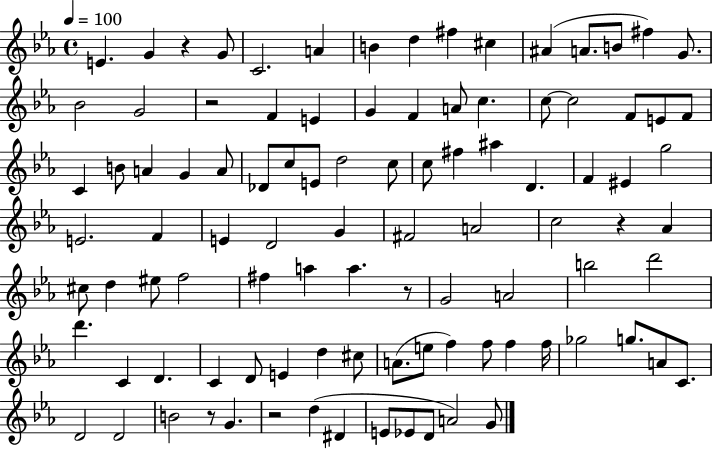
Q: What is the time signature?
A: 4/4